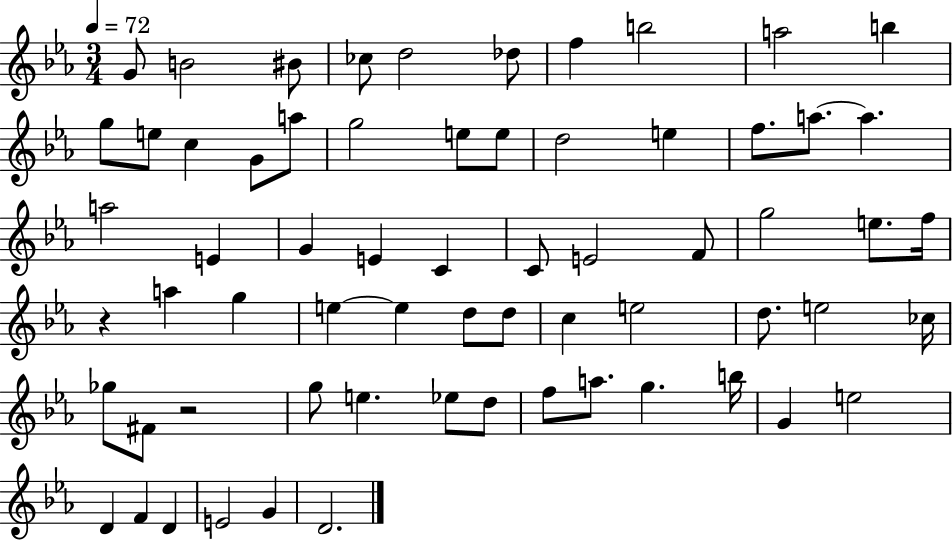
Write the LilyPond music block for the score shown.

{
  \clef treble
  \numericTimeSignature
  \time 3/4
  \key ees \major
  \tempo 4 = 72
  g'8 b'2 bis'8 | ces''8 d''2 des''8 | f''4 b''2 | a''2 b''4 | \break g''8 e''8 c''4 g'8 a''8 | g''2 e''8 e''8 | d''2 e''4 | f''8. a''8.~ a''4. | \break a''2 e'4 | g'4 e'4 c'4 | c'8 e'2 f'8 | g''2 e''8. f''16 | \break r4 a''4 g''4 | e''4~ e''4 d''8 d''8 | c''4 e''2 | d''8. e''2 ces''16 | \break ges''8 fis'8 r2 | g''8 e''4. ees''8 d''8 | f''8 a''8. g''4. b''16 | g'4 e''2 | \break d'4 f'4 d'4 | e'2 g'4 | d'2. | \bar "|."
}